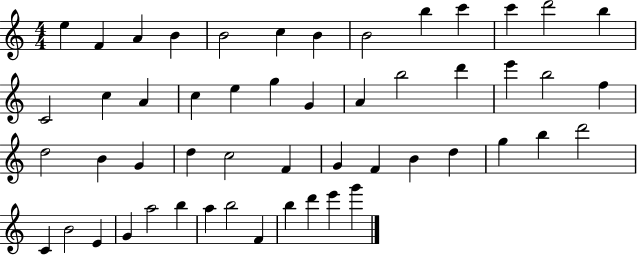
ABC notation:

X:1
T:
M:4/4
L:1/8
K:C
e2 F2 A2 B2 | B4 c2 B2 | B4 b2 c'2 | c'2 d'4 b2 |
C4 c2 A2 | c2 e2 g2 G2 | A2 b4 d'2 | e'2 b4 f2 |
d4 B2 G2 | d2 c4 F2 | G2 F2 B2 d2 | g2 b2 d'4 |
C2 B4 E2 | G2 a4 b2 | a2 b4 F2 | b2 d'2 e'2 g'2 |]